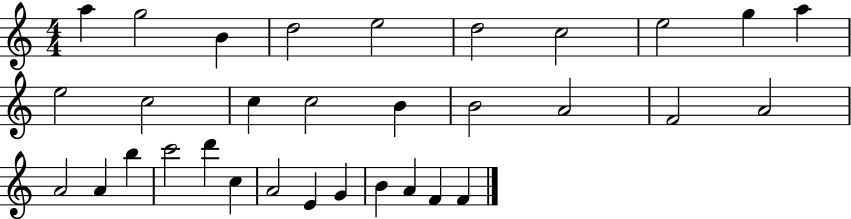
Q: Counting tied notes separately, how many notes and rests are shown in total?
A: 32